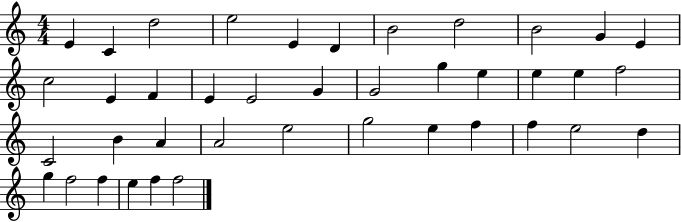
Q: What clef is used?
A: treble